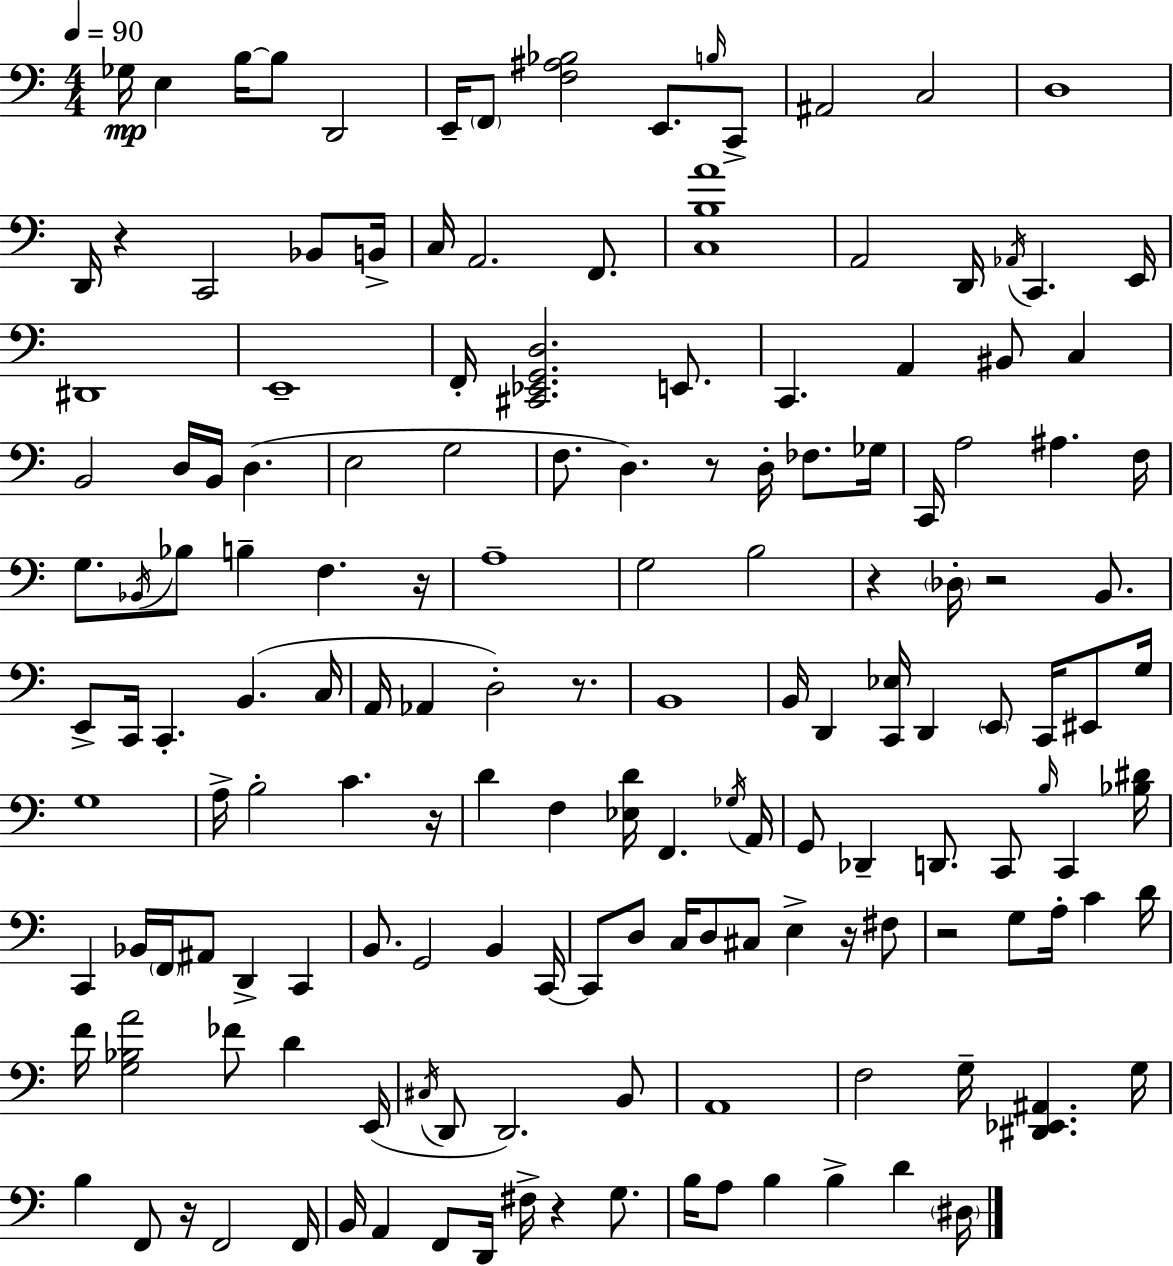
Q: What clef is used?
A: bass